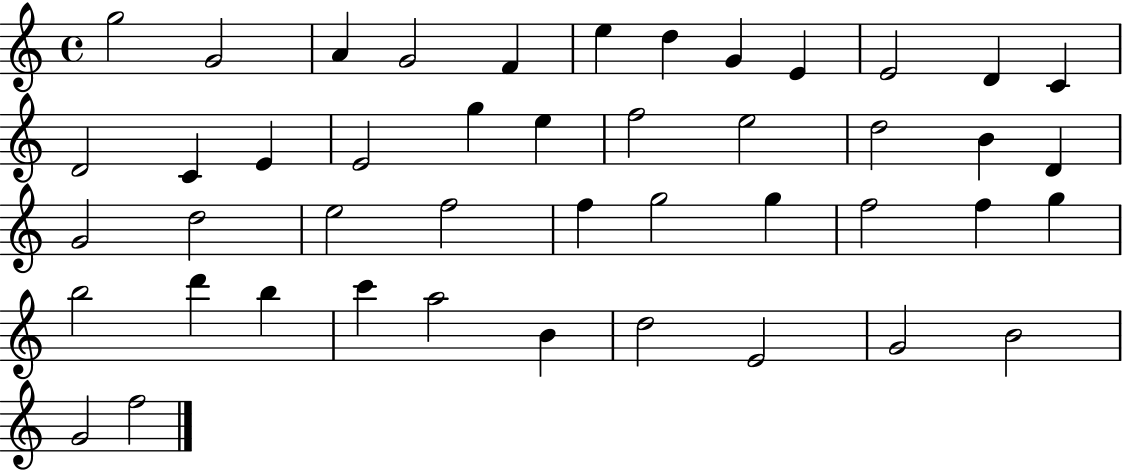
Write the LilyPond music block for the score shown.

{
  \clef treble
  \time 4/4
  \defaultTimeSignature
  \key c \major
  g''2 g'2 | a'4 g'2 f'4 | e''4 d''4 g'4 e'4 | e'2 d'4 c'4 | \break d'2 c'4 e'4 | e'2 g''4 e''4 | f''2 e''2 | d''2 b'4 d'4 | \break g'2 d''2 | e''2 f''2 | f''4 g''2 g''4 | f''2 f''4 g''4 | \break b''2 d'''4 b''4 | c'''4 a''2 b'4 | d''2 e'2 | g'2 b'2 | \break g'2 f''2 | \bar "|."
}